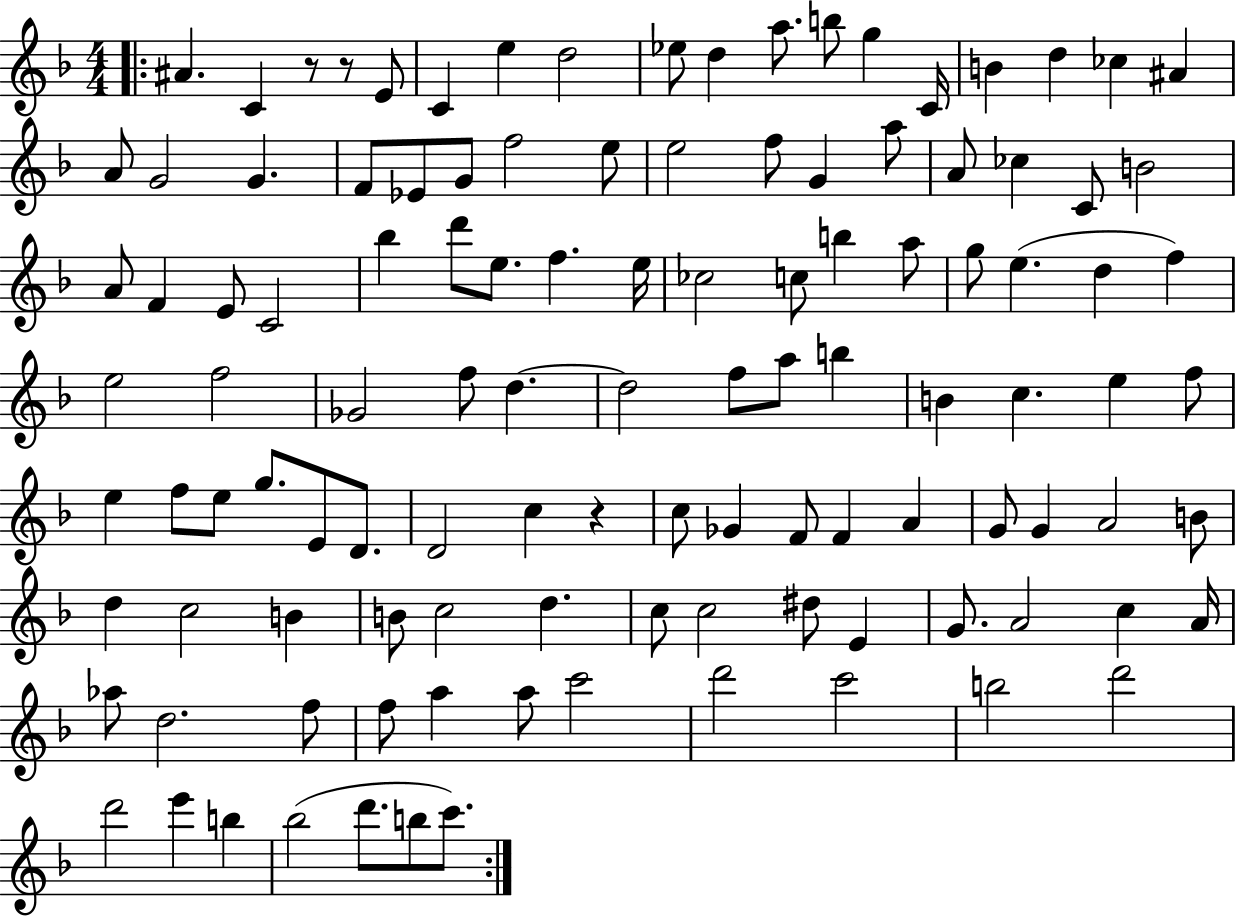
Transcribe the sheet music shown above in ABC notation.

X:1
T:
M:4/4
L:1/8
K:F
|: ^A3 C2 z z E | C2 e2 d4 | _e d2 a3/2 =b g2 C/2 | =B2 d2 _c2 ^A2 |
A G4 G3 | F _E G f4 =e | e4 f G2 a | A _c2 =C =B4 |
A F2 E C4 | b2 d' e3/2 f3 e/2 | _c4 =c =b2 a | g (e3 d2 f2) |
e4 f4 | _G4 f d3- | d4 f a =b2 | =B2 c3 e2 f |
e2 f e g3/2 E D3/2 | D4 c2 z2 | c _G2 F F2 A2 | G G2 A4 =B |
d2 c4 =B2 | =B c4 d3 | c c4 ^d E2 | G3/2 A4 c2 A/2 |
_a d6 f | f a2 a c'4 | d'4 c'4 | =b4 d'4 |
d'4 e'2 =b2 | (b4 d'3/2 =b c'3/2) :|